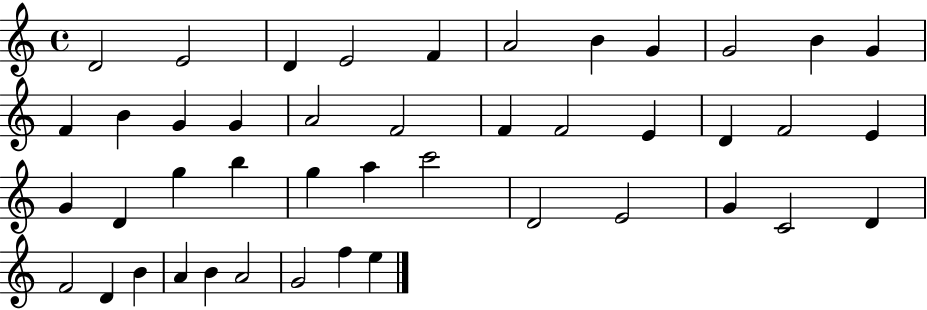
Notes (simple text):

D4/h E4/h D4/q E4/h F4/q A4/h B4/q G4/q G4/h B4/q G4/q F4/q B4/q G4/q G4/q A4/h F4/h F4/q F4/h E4/q D4/q F4/h E4/q G4/q D4/q G5/q B5/q G5/q A5/q C6/h D4/h E4/h G4/q C4/h D4/q F4/h D4/q B4/q A4/q B4/q A4/h G4/h F5/q E5/q